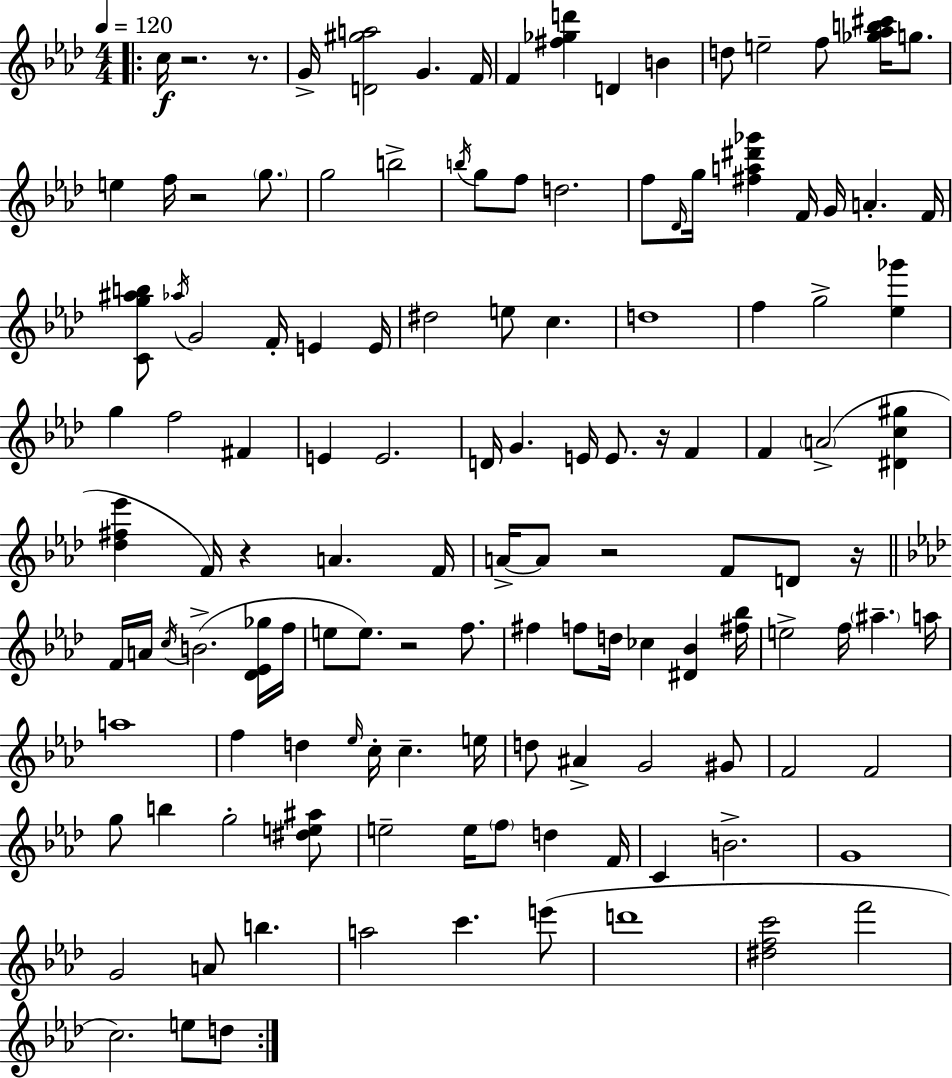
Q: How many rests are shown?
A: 8